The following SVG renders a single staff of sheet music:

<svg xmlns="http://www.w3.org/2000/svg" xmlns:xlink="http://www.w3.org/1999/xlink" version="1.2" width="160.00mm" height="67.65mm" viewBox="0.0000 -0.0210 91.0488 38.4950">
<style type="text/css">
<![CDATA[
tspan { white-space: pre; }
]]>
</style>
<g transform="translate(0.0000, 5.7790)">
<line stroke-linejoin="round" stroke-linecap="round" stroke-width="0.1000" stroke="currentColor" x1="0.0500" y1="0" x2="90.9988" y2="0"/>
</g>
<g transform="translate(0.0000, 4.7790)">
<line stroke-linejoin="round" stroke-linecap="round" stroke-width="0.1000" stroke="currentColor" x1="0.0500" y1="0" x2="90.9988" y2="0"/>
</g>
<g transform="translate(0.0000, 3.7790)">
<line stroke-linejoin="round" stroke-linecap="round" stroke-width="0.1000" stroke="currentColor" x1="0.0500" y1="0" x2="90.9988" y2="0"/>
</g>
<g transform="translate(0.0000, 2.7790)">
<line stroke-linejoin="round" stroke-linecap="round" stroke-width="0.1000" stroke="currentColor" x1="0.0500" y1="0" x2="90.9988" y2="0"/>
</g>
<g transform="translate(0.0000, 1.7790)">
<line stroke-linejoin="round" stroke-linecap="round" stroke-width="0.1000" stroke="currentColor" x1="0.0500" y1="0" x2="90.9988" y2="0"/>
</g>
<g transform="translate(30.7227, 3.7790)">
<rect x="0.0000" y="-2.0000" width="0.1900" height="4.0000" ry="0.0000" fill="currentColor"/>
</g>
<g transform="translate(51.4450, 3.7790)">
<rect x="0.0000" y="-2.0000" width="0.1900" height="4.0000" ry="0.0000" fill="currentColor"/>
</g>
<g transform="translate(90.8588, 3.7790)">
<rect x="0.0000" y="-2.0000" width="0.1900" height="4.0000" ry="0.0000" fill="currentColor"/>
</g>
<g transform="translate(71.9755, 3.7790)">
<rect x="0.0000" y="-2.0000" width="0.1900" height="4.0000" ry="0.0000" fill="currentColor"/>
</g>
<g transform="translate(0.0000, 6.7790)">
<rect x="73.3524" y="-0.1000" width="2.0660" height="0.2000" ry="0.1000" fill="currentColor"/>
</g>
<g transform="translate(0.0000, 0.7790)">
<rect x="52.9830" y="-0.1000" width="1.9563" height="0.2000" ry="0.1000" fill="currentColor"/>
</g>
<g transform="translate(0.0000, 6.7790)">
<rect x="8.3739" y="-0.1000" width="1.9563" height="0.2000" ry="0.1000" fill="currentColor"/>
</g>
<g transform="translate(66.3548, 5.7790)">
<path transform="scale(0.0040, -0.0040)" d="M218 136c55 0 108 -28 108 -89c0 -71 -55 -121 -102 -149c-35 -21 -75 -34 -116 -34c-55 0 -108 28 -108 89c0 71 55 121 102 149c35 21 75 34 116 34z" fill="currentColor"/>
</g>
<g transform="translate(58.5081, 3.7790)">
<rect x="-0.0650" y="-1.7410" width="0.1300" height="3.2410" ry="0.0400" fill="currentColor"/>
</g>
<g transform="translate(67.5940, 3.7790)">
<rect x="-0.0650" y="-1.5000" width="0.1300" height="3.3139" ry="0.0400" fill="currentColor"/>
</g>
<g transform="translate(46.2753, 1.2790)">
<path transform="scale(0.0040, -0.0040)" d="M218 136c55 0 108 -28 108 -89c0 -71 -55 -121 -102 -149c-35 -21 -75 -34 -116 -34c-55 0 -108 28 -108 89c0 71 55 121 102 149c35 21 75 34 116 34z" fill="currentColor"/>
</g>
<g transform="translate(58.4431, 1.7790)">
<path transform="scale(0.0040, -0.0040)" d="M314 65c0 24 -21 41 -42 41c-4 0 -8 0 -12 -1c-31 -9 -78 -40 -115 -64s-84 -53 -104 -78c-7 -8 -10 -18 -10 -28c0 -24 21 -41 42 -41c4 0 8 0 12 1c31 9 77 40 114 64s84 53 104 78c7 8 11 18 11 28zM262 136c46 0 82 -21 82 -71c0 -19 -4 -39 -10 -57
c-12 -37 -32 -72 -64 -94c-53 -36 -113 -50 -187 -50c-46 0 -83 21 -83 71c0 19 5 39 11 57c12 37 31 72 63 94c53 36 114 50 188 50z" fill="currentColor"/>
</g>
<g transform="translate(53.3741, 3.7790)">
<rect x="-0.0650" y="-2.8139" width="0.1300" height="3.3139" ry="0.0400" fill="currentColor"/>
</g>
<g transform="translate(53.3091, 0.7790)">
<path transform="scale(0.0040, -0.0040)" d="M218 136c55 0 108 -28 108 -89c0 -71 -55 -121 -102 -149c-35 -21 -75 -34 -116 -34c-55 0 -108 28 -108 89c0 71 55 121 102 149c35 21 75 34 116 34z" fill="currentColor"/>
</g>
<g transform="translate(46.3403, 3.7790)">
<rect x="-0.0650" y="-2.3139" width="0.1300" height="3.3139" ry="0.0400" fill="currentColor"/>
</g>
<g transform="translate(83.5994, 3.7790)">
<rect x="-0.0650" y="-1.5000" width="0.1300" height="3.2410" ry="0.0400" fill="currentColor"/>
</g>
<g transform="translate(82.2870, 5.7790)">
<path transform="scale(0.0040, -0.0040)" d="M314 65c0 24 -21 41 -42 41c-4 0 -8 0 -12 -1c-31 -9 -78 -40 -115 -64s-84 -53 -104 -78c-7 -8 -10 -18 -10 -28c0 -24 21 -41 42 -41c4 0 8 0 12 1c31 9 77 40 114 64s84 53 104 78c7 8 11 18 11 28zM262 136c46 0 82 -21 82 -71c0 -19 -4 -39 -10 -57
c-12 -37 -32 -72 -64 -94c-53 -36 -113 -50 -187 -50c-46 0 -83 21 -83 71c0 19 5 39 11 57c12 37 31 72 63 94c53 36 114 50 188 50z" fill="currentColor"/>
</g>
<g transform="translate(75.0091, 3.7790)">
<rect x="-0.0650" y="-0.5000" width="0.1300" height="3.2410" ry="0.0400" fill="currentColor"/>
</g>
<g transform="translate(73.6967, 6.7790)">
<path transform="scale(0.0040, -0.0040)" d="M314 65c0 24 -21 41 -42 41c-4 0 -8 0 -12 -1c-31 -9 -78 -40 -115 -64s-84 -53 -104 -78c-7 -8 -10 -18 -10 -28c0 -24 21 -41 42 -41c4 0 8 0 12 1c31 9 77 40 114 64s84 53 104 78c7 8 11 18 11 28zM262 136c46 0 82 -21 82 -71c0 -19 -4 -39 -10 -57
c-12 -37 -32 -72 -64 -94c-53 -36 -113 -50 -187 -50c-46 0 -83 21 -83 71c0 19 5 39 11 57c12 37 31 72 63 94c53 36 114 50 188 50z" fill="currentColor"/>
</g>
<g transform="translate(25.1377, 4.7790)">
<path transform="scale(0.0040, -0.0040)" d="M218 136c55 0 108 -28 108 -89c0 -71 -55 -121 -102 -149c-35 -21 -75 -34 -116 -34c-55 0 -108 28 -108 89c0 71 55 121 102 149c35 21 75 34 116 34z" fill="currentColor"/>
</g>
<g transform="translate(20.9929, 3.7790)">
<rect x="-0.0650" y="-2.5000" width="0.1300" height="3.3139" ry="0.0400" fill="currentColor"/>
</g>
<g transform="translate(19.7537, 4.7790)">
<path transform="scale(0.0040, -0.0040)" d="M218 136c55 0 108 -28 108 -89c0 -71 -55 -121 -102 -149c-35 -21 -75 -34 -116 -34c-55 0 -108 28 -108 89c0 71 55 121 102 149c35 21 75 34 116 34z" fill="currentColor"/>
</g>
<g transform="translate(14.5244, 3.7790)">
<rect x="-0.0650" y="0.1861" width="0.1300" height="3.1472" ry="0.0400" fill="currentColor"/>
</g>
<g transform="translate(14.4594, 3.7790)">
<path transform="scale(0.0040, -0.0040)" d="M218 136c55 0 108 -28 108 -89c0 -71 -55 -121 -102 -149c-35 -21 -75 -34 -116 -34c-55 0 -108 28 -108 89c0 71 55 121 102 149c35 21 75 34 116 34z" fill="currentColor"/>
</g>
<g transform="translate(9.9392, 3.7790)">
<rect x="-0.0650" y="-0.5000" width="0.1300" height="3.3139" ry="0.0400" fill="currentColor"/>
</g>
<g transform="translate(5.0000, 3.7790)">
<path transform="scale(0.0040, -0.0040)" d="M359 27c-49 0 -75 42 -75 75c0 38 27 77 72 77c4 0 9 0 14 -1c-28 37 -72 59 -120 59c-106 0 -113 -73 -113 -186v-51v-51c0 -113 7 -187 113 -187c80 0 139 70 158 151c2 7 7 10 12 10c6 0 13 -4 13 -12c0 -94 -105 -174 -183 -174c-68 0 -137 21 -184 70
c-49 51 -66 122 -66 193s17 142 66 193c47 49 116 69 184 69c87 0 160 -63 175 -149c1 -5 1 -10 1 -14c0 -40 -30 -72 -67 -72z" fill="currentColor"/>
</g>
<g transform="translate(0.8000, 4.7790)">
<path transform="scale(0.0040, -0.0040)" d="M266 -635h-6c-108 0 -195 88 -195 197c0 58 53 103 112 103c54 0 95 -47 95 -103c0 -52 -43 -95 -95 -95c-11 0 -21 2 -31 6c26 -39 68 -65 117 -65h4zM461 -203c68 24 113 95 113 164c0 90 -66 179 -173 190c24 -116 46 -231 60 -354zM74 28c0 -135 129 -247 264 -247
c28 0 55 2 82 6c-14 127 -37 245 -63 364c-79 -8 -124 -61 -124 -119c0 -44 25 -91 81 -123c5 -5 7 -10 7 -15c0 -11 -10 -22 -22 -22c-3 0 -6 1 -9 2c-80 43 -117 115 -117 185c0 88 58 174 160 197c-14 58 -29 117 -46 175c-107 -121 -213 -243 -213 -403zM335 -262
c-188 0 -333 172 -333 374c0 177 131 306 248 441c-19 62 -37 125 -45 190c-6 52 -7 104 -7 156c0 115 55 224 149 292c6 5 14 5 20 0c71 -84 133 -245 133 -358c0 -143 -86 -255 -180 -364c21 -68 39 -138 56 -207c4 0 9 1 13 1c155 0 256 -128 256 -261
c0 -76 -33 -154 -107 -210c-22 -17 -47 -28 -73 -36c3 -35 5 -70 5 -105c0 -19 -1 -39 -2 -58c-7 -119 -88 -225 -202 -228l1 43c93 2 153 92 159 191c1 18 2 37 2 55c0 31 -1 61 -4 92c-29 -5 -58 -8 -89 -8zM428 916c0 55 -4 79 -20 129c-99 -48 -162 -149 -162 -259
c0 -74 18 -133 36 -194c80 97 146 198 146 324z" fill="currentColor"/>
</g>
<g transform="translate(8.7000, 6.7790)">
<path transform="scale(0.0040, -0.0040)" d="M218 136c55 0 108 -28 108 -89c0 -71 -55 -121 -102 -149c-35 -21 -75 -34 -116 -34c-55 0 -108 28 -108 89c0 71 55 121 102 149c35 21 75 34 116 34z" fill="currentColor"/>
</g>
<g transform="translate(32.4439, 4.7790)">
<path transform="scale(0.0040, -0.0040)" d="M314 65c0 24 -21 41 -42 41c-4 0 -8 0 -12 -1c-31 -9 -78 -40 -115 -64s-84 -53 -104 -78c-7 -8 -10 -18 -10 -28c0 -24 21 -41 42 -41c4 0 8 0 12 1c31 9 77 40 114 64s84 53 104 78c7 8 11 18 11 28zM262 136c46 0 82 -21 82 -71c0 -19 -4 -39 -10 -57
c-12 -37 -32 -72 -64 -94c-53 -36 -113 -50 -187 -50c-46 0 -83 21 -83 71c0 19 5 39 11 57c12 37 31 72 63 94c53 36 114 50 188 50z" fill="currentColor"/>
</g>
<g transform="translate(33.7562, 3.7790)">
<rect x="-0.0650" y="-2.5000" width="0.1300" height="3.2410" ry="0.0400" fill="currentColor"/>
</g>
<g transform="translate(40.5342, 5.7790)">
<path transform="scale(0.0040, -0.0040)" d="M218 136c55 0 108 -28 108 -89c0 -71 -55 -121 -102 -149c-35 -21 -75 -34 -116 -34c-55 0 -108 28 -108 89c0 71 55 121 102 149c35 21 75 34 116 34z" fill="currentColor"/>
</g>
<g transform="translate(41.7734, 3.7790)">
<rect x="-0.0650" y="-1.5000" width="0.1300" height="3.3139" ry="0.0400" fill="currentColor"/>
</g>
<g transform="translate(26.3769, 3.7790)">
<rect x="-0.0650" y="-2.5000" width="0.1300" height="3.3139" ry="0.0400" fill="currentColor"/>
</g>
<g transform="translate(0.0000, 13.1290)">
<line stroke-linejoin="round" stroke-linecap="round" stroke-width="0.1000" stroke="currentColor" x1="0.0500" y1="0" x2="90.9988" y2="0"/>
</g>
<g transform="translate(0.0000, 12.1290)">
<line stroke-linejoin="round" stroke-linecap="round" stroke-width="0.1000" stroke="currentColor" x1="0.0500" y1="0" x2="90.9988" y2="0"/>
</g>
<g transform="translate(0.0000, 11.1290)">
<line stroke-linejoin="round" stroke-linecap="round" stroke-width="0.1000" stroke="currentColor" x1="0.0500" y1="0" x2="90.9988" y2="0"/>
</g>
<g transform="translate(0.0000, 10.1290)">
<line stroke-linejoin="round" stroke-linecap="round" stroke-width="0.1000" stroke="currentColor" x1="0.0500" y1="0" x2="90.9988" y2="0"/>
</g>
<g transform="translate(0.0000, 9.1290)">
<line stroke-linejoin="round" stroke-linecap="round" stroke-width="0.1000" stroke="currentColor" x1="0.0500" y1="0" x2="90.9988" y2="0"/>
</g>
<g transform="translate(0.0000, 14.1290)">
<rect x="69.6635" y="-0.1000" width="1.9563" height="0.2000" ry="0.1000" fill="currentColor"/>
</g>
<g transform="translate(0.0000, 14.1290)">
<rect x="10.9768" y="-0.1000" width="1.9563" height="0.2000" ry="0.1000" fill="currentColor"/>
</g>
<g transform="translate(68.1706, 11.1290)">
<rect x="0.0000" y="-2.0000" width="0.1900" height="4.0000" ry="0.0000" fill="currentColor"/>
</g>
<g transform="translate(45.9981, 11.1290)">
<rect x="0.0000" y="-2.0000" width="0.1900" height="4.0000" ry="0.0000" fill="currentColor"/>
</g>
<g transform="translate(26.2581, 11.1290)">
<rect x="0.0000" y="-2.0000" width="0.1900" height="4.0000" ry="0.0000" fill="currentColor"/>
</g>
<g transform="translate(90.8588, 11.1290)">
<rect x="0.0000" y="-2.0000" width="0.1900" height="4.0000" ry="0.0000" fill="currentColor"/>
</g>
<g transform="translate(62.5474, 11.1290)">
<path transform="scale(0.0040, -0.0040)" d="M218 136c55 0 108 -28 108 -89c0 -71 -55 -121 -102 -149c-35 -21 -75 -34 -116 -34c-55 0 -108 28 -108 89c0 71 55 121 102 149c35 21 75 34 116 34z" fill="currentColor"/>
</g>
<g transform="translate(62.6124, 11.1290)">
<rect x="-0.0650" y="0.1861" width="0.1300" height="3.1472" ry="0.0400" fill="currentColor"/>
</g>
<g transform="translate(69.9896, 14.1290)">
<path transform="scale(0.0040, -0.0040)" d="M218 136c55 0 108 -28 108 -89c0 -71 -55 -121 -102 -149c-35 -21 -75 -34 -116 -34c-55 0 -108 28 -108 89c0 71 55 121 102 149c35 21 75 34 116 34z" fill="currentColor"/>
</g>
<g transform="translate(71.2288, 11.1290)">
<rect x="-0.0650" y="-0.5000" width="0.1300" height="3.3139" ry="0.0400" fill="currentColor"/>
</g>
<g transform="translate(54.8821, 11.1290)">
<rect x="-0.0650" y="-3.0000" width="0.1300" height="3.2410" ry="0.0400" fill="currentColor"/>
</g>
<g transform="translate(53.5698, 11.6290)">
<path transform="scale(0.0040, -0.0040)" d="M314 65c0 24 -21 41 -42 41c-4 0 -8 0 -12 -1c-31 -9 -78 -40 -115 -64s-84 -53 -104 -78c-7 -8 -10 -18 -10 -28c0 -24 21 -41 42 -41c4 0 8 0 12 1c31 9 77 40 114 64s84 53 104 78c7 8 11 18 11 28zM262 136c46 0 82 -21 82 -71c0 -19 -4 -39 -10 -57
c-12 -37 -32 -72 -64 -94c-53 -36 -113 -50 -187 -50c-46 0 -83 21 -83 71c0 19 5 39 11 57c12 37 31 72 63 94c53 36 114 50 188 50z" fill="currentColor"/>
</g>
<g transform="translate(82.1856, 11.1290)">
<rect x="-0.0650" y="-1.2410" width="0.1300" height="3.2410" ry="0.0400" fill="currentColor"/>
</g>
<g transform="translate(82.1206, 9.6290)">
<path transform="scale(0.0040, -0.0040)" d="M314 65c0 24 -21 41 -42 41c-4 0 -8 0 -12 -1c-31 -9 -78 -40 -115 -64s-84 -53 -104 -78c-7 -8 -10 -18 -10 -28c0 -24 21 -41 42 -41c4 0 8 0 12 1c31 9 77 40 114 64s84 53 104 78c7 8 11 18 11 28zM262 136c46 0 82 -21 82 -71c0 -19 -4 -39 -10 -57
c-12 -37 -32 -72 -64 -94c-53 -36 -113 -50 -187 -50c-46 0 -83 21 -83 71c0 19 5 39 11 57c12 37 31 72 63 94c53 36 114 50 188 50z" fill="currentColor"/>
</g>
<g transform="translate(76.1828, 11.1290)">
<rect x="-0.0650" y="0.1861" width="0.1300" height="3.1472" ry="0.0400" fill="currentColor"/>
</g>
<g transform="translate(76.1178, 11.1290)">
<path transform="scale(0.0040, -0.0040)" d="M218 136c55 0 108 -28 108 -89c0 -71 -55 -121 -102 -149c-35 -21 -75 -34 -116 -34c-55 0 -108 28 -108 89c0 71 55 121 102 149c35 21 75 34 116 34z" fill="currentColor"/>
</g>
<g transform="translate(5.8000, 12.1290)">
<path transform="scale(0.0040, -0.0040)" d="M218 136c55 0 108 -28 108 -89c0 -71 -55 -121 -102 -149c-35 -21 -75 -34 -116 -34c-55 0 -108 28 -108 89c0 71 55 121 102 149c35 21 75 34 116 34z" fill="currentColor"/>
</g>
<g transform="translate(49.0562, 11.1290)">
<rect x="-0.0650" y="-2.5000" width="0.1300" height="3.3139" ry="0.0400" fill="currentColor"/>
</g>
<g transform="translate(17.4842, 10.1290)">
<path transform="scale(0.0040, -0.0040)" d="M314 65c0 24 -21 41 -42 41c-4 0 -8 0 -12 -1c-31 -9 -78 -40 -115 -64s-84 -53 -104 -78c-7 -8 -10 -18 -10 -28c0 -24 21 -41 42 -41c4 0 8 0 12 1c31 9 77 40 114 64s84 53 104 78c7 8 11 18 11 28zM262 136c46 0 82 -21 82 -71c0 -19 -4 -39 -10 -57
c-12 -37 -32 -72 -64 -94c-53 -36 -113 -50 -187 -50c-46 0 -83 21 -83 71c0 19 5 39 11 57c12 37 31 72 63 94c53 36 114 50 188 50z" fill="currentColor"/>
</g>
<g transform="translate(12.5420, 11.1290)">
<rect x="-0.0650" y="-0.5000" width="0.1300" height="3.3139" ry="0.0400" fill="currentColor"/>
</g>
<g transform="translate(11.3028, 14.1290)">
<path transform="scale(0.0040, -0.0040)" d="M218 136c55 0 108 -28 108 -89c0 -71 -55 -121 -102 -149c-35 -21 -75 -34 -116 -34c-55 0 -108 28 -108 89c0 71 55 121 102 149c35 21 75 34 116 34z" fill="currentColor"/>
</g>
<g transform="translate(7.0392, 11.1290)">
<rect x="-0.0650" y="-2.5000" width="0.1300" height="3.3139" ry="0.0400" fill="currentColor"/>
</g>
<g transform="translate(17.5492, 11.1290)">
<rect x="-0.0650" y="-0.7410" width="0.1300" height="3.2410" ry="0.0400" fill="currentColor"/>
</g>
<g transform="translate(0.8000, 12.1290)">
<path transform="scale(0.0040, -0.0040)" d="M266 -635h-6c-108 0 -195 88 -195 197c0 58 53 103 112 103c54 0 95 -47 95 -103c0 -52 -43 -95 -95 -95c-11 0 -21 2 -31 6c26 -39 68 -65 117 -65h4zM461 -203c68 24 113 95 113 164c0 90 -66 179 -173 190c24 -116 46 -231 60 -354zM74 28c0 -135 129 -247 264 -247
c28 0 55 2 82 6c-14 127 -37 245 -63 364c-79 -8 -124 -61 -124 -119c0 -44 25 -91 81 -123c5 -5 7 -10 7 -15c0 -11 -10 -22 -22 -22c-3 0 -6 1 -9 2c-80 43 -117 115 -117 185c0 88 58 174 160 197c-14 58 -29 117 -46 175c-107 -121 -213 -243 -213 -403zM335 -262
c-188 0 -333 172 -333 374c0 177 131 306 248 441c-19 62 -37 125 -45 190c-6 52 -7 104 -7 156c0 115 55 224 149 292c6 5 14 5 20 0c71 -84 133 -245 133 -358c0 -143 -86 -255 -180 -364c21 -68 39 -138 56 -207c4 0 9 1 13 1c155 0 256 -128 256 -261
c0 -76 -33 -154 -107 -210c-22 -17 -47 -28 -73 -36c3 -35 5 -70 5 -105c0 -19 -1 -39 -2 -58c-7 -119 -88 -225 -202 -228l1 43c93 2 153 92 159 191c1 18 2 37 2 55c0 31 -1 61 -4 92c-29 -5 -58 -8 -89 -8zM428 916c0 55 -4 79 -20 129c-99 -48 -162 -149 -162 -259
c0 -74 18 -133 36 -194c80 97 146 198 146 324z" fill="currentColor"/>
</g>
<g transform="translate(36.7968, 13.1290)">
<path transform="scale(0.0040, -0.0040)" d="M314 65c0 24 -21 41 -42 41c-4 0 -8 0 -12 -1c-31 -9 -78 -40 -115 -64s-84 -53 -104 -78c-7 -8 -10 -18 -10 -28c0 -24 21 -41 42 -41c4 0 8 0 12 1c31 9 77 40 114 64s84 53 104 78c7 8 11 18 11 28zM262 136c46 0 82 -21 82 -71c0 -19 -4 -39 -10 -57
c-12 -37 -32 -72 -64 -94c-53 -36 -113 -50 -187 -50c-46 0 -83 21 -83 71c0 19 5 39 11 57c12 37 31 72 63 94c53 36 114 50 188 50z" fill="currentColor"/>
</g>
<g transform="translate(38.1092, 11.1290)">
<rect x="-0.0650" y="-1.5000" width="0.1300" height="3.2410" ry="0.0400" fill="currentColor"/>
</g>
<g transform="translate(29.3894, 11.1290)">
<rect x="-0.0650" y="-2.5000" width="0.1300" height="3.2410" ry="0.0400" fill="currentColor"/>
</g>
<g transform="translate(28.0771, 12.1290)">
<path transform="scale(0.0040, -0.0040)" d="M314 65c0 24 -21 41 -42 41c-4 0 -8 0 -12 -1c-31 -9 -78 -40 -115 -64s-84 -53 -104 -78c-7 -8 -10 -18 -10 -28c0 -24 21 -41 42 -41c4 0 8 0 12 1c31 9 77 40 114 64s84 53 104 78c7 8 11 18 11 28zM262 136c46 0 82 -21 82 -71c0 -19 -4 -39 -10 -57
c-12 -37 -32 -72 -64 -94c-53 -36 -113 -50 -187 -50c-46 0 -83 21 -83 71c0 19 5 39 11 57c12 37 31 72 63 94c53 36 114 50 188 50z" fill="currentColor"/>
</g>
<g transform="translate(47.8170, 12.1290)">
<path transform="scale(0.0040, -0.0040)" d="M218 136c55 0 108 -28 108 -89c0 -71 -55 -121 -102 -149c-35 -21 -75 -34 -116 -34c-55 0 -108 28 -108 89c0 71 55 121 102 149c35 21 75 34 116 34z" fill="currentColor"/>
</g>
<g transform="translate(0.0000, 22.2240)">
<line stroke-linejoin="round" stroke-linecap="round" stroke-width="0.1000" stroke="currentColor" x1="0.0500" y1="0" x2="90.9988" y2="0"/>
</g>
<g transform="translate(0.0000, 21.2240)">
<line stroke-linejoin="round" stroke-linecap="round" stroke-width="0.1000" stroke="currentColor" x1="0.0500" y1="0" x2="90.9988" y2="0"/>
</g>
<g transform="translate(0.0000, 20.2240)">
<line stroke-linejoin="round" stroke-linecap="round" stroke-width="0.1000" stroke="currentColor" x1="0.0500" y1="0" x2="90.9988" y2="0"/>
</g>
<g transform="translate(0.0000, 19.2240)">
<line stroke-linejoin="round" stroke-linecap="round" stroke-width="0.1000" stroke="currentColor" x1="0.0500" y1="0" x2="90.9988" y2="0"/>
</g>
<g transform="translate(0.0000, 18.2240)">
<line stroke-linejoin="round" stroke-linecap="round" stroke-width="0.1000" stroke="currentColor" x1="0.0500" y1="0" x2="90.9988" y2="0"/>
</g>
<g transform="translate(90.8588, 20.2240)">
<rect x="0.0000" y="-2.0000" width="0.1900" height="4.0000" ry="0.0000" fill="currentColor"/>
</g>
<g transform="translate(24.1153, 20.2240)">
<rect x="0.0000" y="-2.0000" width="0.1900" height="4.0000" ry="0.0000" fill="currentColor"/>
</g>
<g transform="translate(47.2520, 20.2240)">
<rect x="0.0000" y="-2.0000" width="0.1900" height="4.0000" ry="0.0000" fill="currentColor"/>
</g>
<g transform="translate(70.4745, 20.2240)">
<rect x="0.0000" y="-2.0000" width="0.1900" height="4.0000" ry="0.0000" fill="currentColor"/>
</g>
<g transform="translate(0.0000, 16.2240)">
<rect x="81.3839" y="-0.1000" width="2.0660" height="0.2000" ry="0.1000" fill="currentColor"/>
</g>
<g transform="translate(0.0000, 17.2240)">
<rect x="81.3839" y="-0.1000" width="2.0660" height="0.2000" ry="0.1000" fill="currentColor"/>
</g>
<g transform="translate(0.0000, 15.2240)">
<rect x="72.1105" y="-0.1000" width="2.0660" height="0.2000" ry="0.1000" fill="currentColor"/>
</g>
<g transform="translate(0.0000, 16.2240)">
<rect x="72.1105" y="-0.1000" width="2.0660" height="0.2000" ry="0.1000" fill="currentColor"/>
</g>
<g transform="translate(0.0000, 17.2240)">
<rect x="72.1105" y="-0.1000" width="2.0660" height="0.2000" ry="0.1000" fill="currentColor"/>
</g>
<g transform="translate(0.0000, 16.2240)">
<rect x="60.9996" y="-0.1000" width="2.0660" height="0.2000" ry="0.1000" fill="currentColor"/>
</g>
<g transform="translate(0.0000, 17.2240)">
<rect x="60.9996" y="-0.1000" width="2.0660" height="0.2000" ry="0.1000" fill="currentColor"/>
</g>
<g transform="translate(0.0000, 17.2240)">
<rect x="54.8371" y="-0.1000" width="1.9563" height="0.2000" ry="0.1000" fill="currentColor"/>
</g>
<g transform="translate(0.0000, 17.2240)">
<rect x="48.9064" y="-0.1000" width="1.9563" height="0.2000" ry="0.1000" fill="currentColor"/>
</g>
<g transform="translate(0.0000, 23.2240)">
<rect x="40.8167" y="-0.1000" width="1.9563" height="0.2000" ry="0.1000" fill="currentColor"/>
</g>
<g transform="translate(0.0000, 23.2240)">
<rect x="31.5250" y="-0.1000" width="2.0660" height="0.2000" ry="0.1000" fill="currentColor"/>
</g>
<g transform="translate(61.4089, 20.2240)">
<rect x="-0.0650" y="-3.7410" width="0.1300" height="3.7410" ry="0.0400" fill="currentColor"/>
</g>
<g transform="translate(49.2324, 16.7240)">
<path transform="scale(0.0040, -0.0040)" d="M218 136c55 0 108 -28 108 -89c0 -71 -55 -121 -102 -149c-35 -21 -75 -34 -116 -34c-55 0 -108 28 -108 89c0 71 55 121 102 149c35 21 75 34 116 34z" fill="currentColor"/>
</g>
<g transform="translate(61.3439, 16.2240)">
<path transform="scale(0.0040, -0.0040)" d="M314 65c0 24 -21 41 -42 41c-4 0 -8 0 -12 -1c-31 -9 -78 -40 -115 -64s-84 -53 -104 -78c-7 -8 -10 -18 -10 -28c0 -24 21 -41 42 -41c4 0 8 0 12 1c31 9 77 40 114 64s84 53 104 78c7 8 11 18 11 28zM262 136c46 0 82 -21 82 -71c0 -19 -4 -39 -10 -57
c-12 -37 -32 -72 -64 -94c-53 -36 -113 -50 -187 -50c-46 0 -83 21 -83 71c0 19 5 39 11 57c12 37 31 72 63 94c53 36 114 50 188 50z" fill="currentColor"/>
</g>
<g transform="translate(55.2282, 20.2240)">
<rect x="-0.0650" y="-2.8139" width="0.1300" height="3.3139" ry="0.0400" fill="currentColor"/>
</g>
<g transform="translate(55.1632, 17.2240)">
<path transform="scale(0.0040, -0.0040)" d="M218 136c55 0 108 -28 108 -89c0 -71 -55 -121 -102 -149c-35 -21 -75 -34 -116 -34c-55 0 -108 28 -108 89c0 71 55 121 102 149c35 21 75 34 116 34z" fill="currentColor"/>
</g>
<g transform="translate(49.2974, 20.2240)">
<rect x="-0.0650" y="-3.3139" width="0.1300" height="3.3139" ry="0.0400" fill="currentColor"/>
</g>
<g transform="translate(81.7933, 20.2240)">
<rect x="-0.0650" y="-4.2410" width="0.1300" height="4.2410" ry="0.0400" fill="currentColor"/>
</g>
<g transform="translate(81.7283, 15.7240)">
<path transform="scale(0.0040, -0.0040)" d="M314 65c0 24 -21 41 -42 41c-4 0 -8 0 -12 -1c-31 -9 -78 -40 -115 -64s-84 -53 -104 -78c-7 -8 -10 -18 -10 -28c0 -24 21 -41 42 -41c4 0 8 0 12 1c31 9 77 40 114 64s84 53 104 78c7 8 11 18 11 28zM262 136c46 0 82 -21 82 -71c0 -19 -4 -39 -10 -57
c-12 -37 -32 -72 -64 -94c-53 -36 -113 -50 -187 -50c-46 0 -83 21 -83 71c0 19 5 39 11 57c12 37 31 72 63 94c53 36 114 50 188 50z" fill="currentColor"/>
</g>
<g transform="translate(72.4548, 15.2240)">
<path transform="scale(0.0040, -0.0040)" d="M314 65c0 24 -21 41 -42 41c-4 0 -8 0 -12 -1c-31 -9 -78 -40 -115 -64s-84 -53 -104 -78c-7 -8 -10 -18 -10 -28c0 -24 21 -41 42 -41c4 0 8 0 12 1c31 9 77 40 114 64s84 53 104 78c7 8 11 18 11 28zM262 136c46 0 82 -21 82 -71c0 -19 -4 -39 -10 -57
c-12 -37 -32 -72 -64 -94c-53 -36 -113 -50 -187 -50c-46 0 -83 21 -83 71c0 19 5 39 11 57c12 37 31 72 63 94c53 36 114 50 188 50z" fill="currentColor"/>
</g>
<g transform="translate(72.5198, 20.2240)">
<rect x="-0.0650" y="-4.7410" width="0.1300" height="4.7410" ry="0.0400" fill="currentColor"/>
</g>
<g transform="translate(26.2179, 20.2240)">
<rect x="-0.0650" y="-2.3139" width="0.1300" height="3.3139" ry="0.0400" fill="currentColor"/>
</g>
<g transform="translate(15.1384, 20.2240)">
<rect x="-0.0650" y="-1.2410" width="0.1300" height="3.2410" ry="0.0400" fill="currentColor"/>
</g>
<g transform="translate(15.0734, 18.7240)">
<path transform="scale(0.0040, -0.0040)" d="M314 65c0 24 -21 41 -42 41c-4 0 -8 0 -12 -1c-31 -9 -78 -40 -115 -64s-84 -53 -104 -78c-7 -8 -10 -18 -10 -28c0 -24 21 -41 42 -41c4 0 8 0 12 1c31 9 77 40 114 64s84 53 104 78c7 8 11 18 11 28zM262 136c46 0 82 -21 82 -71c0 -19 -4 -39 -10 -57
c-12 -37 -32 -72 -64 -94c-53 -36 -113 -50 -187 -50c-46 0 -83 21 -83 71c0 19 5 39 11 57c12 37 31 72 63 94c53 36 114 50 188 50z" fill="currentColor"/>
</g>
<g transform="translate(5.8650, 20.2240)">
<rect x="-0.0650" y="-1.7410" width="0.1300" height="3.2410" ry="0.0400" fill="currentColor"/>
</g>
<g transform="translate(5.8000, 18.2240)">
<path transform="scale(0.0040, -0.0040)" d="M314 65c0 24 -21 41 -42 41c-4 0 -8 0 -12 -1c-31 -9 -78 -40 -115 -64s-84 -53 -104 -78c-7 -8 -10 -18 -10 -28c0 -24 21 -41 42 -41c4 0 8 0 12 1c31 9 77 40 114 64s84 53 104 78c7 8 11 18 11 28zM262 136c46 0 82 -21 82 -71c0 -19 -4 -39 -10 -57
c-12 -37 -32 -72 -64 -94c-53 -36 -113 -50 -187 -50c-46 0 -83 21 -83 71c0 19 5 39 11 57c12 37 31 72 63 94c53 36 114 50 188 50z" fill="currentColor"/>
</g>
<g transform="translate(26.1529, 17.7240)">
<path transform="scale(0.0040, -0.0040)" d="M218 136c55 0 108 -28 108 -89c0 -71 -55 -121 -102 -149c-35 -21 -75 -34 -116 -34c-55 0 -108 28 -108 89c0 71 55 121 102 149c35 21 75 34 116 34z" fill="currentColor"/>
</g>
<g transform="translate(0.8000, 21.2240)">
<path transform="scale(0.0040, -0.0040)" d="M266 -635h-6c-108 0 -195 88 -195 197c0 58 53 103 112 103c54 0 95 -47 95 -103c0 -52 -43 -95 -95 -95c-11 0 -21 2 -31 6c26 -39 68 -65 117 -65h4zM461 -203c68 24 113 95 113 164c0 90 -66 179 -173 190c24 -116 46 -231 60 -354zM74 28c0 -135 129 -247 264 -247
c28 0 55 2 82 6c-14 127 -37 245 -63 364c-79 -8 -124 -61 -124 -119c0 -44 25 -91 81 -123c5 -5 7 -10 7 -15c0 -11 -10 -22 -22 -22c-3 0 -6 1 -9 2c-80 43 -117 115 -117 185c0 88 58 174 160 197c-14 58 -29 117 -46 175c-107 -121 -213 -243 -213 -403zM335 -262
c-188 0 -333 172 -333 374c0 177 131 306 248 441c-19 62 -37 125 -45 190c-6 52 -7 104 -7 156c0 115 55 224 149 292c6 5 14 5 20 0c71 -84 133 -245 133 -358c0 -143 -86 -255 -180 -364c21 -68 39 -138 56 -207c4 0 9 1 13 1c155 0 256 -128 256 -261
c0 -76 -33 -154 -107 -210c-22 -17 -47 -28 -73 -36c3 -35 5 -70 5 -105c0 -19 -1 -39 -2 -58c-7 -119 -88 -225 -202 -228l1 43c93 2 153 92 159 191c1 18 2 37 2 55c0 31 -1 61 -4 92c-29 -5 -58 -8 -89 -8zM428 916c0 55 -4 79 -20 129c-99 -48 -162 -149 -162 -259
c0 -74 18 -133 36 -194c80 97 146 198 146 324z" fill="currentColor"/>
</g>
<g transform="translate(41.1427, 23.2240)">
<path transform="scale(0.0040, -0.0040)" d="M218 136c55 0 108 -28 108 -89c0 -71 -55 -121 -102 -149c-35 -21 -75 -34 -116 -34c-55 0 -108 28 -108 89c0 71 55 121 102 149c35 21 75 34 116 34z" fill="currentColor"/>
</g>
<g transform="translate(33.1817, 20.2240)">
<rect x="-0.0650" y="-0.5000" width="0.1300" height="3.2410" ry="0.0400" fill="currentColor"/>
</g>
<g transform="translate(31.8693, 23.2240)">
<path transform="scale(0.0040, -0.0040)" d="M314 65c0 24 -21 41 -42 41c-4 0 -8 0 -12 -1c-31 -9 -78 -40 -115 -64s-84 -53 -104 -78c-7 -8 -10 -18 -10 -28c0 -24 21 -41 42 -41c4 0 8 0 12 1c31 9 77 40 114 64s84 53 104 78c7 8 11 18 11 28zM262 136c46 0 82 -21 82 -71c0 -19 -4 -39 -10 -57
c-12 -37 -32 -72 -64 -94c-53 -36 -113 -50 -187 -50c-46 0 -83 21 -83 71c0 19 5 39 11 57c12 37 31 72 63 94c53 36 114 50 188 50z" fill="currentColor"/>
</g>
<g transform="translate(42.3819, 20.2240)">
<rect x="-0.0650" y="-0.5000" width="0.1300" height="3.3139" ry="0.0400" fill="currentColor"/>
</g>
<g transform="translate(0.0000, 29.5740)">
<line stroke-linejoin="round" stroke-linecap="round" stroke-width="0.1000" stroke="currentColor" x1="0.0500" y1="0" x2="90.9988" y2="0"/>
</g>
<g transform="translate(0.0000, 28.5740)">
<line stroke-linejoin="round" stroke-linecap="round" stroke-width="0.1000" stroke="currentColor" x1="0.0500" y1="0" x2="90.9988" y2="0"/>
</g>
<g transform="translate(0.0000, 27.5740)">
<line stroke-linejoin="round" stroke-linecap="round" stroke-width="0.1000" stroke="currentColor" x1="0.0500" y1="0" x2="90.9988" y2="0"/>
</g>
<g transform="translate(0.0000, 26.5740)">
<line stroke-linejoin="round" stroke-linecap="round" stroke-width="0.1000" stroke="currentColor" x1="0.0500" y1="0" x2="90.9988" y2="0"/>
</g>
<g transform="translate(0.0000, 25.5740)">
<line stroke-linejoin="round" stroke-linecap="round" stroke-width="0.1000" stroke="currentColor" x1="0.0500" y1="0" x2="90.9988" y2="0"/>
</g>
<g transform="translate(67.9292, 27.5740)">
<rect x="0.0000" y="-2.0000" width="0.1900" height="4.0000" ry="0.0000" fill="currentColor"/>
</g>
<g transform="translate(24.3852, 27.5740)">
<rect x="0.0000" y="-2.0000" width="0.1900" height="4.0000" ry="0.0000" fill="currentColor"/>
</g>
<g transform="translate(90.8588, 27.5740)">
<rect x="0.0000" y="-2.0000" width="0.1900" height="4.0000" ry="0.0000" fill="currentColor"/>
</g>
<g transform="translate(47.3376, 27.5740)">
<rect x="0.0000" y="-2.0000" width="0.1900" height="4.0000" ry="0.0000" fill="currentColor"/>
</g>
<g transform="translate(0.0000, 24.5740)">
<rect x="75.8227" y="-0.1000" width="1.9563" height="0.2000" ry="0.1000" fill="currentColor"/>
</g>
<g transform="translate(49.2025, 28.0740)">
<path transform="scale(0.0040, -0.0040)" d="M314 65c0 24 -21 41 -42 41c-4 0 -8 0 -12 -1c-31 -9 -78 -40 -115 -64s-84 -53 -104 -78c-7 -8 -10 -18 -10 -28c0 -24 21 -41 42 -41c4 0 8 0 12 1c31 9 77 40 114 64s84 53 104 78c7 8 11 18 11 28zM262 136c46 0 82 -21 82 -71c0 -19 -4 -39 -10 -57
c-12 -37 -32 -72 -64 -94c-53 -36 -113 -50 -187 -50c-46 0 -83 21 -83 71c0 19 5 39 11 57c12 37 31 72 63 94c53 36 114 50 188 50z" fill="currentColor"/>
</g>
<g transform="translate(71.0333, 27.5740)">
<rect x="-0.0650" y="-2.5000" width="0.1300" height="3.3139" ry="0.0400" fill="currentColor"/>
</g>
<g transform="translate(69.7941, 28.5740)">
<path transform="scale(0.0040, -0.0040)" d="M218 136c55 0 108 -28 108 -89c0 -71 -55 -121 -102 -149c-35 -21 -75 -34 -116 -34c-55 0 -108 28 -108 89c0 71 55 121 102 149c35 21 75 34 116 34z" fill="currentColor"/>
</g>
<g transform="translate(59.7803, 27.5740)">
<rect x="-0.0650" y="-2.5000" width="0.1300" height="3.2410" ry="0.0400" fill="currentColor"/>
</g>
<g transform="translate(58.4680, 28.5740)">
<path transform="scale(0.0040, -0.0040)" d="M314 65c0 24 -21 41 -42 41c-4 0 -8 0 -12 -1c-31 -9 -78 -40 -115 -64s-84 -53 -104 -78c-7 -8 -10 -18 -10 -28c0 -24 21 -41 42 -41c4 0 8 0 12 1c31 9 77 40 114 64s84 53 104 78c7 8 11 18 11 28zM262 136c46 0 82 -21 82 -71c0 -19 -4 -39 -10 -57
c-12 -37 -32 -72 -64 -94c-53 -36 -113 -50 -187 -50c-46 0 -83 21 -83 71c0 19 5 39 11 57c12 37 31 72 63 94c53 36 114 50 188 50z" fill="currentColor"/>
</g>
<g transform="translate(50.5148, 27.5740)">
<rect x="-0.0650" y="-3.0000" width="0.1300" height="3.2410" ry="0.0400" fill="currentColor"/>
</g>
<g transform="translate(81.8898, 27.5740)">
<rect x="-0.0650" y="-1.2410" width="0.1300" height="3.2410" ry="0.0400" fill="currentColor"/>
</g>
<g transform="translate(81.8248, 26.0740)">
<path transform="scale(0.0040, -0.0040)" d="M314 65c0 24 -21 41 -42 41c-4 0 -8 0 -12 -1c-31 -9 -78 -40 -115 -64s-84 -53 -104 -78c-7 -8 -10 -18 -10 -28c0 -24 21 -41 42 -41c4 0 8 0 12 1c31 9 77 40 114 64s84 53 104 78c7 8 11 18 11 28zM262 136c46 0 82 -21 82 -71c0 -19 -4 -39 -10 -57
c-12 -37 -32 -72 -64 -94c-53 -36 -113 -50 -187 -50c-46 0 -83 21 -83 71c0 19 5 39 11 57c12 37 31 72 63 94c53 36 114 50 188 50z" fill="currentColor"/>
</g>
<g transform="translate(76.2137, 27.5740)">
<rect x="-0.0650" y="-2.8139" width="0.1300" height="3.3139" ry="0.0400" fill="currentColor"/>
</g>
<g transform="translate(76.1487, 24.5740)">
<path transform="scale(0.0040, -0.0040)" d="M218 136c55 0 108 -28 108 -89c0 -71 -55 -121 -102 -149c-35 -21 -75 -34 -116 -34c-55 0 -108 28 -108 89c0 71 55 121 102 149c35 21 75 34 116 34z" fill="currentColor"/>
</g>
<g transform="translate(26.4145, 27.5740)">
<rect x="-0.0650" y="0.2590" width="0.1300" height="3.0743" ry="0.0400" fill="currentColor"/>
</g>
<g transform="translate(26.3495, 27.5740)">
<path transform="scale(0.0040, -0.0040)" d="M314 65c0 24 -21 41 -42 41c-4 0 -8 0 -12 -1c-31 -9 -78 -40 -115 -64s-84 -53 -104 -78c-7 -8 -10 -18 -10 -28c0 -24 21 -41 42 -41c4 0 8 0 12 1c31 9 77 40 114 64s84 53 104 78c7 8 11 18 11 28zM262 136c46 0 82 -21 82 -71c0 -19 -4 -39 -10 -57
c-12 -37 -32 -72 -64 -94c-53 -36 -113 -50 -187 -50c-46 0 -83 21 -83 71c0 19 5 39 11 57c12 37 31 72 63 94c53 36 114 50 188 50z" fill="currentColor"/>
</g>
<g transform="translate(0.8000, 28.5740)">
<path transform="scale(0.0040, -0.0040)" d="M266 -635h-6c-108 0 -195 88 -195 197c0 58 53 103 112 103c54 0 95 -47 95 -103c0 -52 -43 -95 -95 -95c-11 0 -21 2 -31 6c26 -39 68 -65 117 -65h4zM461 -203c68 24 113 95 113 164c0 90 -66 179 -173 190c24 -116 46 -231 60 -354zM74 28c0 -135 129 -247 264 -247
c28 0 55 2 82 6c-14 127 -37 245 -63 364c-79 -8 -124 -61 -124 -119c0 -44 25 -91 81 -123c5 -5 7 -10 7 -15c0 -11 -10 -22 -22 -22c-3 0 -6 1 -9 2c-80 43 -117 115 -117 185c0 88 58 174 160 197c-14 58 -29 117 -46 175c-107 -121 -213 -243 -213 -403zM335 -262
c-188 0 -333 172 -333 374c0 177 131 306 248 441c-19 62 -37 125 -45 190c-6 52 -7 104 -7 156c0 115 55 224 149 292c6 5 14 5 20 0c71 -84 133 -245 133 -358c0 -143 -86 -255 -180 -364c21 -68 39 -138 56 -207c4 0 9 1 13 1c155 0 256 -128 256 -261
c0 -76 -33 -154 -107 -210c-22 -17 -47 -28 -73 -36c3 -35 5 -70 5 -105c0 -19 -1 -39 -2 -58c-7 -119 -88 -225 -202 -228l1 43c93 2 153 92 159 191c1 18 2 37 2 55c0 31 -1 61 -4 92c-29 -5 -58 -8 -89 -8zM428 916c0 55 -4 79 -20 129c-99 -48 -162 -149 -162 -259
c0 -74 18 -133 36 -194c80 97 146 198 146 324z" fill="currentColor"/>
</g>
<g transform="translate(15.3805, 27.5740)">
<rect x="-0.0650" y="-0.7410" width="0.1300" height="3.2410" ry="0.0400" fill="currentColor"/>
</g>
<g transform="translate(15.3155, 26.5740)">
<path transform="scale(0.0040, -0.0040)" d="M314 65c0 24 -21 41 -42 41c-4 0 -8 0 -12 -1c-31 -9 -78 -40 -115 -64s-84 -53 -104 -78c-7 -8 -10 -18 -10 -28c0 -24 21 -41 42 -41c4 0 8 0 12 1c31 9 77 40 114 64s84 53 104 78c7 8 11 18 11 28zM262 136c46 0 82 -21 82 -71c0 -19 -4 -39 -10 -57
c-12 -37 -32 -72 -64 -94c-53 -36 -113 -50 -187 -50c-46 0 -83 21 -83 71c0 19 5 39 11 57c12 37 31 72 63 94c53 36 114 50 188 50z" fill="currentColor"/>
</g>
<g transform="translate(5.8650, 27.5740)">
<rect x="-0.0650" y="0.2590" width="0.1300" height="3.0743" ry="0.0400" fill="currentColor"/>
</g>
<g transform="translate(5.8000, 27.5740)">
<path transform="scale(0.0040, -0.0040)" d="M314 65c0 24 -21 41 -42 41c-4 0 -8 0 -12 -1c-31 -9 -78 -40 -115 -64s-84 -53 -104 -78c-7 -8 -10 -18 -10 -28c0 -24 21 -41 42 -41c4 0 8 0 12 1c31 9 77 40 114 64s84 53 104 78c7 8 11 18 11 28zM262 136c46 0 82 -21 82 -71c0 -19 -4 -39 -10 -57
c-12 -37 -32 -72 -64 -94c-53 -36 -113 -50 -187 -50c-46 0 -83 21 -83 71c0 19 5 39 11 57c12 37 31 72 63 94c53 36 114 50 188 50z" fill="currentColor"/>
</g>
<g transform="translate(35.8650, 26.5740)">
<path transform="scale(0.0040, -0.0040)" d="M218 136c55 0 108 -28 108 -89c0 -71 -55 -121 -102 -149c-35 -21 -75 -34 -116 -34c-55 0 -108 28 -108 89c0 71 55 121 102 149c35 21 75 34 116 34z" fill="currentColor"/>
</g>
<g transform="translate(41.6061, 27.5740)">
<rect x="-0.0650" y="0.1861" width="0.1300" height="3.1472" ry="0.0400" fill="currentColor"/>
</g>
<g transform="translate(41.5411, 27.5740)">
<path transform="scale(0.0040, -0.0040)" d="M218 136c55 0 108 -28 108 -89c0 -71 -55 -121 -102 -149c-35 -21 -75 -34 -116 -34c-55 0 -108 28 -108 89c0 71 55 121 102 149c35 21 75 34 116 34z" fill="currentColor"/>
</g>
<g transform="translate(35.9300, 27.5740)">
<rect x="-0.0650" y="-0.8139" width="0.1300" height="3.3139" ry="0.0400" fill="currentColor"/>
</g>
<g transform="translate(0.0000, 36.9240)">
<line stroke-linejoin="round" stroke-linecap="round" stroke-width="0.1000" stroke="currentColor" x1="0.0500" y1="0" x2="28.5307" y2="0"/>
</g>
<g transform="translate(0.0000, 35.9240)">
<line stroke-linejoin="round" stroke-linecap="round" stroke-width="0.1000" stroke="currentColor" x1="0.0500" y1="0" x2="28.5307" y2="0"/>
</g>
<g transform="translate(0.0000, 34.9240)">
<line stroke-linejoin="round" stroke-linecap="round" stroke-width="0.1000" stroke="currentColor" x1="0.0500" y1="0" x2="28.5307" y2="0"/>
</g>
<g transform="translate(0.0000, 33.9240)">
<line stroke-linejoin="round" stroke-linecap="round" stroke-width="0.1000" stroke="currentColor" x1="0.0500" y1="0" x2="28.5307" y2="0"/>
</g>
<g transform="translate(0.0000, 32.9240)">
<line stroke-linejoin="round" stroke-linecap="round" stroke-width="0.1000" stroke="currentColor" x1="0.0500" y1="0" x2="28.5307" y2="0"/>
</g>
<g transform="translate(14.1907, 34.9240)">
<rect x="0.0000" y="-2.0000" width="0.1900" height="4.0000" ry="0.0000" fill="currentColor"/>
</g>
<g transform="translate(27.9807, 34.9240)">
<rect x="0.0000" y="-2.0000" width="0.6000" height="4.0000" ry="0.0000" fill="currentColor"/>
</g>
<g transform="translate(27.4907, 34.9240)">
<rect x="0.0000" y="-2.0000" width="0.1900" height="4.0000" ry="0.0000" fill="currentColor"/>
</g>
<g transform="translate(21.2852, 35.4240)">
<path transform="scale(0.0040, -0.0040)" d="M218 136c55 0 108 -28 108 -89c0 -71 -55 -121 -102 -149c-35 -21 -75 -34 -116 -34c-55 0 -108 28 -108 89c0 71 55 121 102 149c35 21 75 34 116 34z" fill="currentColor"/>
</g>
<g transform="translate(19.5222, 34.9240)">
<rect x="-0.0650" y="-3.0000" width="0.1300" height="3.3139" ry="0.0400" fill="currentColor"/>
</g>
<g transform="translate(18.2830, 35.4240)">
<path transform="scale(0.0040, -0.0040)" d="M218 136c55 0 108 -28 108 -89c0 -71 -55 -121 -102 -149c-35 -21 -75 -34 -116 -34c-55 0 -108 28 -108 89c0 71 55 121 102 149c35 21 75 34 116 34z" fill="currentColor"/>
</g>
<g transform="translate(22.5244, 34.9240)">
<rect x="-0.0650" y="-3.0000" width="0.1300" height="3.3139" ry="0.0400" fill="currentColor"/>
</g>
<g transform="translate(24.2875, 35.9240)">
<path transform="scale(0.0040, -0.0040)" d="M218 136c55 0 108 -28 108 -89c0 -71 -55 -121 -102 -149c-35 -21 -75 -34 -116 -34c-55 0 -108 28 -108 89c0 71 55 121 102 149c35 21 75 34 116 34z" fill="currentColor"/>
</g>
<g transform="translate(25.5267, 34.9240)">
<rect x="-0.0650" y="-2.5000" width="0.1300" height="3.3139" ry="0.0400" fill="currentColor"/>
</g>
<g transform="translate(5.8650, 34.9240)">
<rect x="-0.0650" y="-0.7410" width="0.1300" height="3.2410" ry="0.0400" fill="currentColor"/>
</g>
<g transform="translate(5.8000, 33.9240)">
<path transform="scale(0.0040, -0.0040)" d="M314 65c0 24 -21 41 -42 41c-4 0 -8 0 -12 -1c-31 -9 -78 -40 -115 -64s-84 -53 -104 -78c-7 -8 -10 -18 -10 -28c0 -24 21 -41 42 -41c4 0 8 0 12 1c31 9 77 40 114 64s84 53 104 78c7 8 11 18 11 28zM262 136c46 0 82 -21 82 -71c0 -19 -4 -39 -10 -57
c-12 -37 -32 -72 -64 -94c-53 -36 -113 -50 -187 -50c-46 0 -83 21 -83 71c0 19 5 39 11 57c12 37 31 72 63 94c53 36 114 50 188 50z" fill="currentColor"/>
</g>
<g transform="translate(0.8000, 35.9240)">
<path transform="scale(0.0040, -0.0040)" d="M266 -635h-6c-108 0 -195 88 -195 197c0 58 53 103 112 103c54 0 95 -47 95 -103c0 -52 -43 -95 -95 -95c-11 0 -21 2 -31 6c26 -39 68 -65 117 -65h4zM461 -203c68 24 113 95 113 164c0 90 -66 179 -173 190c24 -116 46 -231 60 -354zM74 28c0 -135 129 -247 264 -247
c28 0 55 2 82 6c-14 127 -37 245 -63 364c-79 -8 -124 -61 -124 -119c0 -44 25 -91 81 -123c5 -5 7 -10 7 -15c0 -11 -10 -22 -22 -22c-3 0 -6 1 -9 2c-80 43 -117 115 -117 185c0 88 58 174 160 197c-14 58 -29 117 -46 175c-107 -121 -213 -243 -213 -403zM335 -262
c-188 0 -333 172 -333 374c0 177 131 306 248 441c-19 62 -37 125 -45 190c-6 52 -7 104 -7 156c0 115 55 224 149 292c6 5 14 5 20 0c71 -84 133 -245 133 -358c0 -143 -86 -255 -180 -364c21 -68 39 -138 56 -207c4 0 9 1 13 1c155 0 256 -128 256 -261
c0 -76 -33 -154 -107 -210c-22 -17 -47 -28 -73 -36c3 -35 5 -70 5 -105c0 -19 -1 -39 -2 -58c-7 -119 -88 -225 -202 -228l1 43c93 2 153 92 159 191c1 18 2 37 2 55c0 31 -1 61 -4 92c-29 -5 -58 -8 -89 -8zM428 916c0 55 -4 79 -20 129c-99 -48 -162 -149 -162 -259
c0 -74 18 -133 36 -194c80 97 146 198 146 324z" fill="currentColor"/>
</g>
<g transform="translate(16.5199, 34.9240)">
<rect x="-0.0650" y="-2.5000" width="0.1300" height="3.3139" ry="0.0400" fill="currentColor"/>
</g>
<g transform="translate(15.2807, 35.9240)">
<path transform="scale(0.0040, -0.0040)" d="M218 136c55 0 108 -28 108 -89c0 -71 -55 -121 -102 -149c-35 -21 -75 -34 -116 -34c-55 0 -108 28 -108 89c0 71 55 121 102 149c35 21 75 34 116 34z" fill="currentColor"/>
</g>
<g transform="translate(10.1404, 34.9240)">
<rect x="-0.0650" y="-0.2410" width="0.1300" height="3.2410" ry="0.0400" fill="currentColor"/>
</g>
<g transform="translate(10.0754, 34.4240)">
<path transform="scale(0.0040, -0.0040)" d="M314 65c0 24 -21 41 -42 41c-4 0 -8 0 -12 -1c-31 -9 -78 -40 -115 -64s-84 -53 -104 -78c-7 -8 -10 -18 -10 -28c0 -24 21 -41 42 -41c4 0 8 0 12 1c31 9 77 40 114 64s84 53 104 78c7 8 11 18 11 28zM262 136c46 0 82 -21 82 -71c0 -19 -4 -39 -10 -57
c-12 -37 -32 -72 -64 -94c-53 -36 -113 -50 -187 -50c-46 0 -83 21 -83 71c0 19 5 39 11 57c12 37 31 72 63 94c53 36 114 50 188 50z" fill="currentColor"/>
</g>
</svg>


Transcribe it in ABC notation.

X:1
T:
M:C
L:1/8
K:C
C2 B2 G2 G2 | G4 E2 g2 | a2 f4 E2 | C4 E4 |
G2 C2 d4 | G4 E4 | G2 A4 B2 | C2 B2 e4 |
f4 e4 | g2 C4 C2 | b2 a2 c'4 | e'4 d'4 |
B4 d4 | B4 d2 B2 | A4 G4 | G2 a2 e4 |
d4 c4 | G2 A2 A2 G2 |]